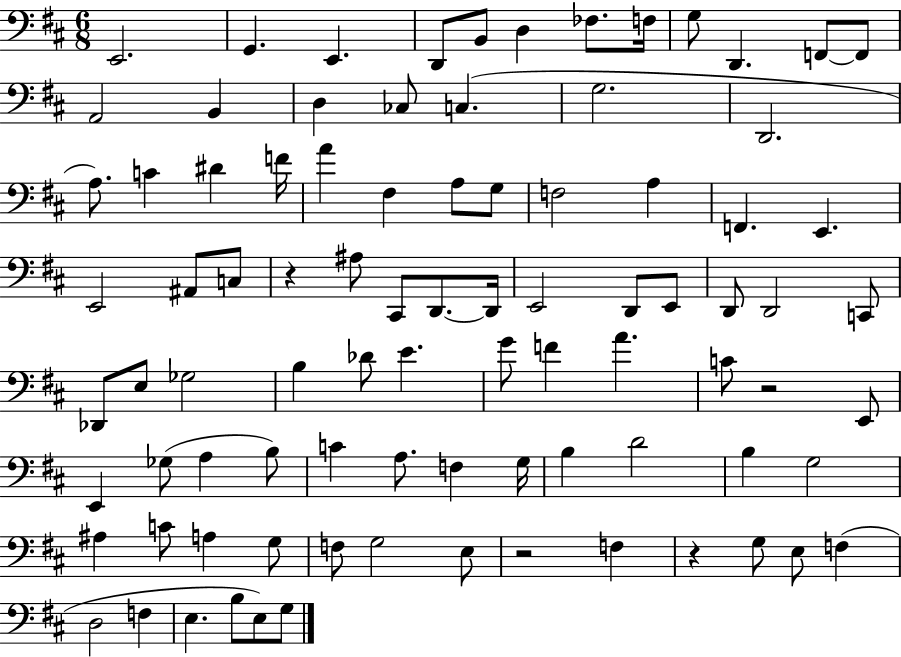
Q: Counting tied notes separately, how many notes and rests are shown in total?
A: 88